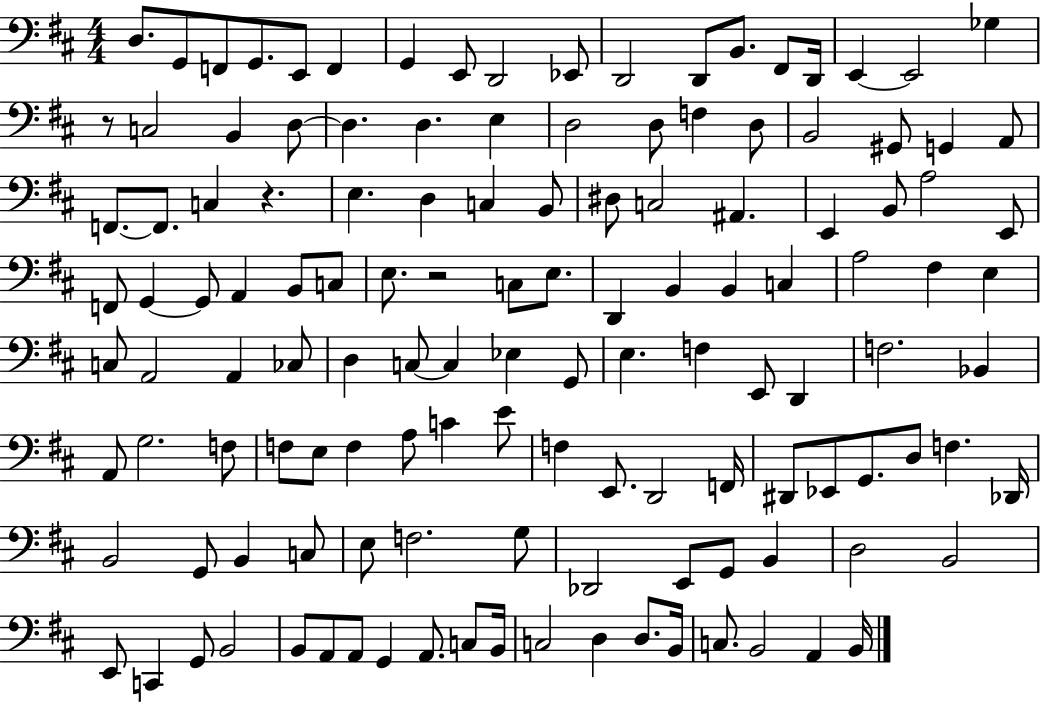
{
  \clef bass
  \numericTimeSignature
  \time 4/4
  \key d \major
  d8. g,8 f,8 g,8. e,8 f,4 | g,4 e,8 d,2 ees,8 | d,2 d,8 b,8. fis,8 d,16 | e,4~ e,2 ges4 | \break r8 c2 b,4 d8~ | d4. d4. e4 | d2 d8 f4 d8 | b,2 gis,8 g,4 a,8 | \break f,8.~ f,8. c4 r4. | e4. d4 c4 b,8 | dis8 c2 ais,4. | e,4 b,8 a2 e,8 | \break f,8 g,4~ g,8 a,4 b,8 c8 | e8. r2 c8 e8. | d,4 b,4 b,4 c4 | a2 fis4 e4 | \break c8 a,2 a,4 ces8 | d4 c8~ c4 ees4 g,8 | e4. f4 e,8 d,4 | f2. bes,4 | \break a,8 g2. f8 | f8 e8 f4 a8 c'4 e'8 | f4 e,8. d,2 f,16 | dis,8 ees,8 g,8. d8 f4. des,16 | \break b,2 g,8 b,4 c8 | e8 f2. g8 | des,2 e,8 g,8 b,4 | d2 b,2 | \break e,8 c,4 g,8 b,2 | b,8 a,8 a,8 g,4 a,8. c8 b,16 | c2 d4 d8. b,16 | c8. b,2 a,4 b,16 | \break \bar "|."
}